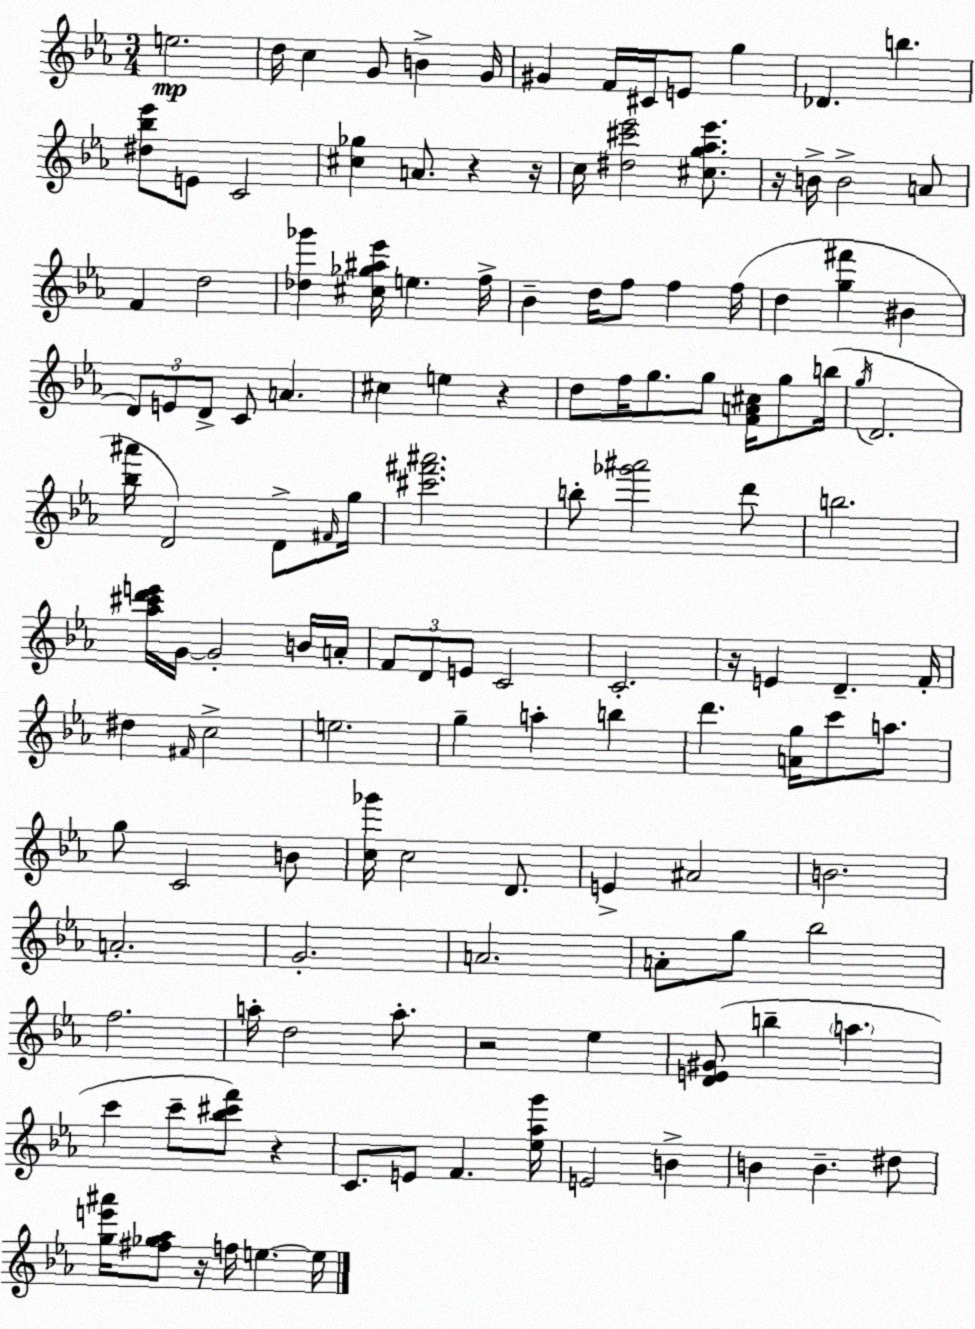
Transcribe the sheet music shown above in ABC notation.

X:1
T:
M:3/4
L:1/8
K:Cm
!mp!=e6 | d/2 c2 G !accent!=B2 G/2 | ^G2 F/2 ^C/2 =E =g2 | _D3 =b3 |
[^dbe'] =E C4 | [^c_g]2 =A3/2 z2 z/2 | c/2 [^d^c'e']4 [^cgae']3/2 | z/2 !accent!=B/2 !accent!=B4 =A |
F2 d4 | [_d_g']2 [^c_g^ae']/2 =e3 !accent!f/2 | !tenuto!B2 d/2 f f2 (f/2 | d2 [g^f']2 ^B2 |
(3D) =E !accent!D C =A3 | ^c2 =e2 z2 | d f/2 g3/2 g [F=A^c]/2 g (=b/2 | {/g/2} D6 |
[b^a']/2 D4) !accent!D {^F/2} g/2 | [^c'^f'^a']6 | .=b [_g'^a']4 d' | =b6 |
[a^c'd'=e']/2 G/2- .G4 =B/2 .=A/2 | (3F D =E C4 | .C6 | z/2 =E2 !tenuto!D3 .F/2 |
^d2 {^F/2} !accent!c4 | =e6 | !tenuto!g2 .=a2 =b2 | d'3 [=Ag]/2 c' =a3/2 |
g C4 =B | [c_g']/2 c4 D3/2 | !accent!=E2 ^A4 | =B6 |
.=A6 | .G6 | =A6 | .=A g b4 |
f6 | .=a/2 d4 .=a3/2 | z4 e2 | ([D=E^G] !tenuto!=b2 =a3 |
c'2 !tenuto!c' [b^c'f']) z2 | C3/2 =E F3 [_eag']/2 | =E4 !accent!=B2 | =B2 !tenuto!=B3 ^d |
[g=e'^a']/2 [^f_g_a] z/2 =f/2 =e3- =e/2 |]